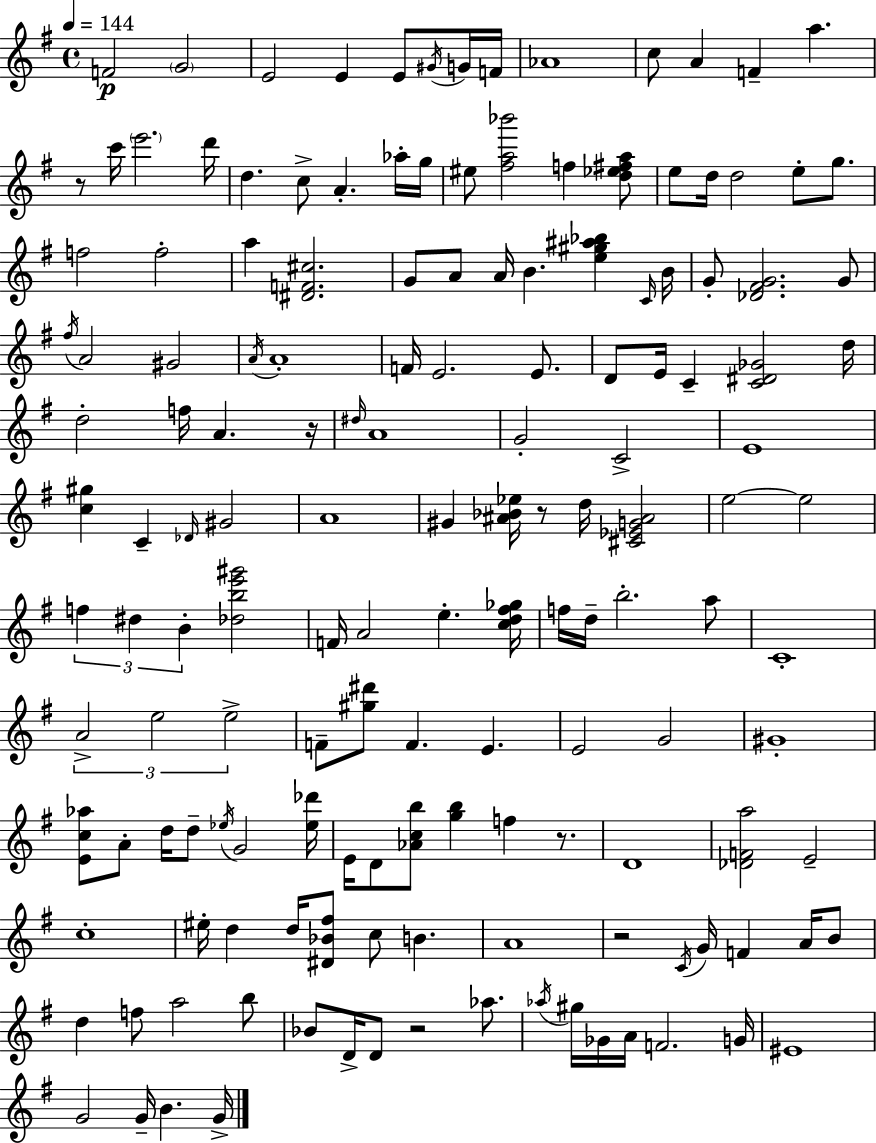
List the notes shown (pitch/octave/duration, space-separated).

F4/h G4/h E4/h E4/q E4/e {G#4/s} G4/s F4/s Ab4/w C5/e A4/q F4/q A5/q. R/e C6/s E6/h. D6/s D5/q. C5/e A4/q. Ab5/s G5/s E#5/e [F#5,A5,Bb6]/h F5/q [D5,Eb5,F#5,A5]/e E5/e D5/s D5/h E5/e G5/e. F5/h F5/h A5/q [D#4,F4,C#5]/h. G4/e A4/e A4/s B4/q. [E5,G#5,A#5,Bb5]/q {C4/s} B4/s G4/e [Db4,F#4,G4]/h. G4/e {F#5/s} A4/h G#4/h {A4/s} A4/w F4/s E4/h. E4/e. D4/e E4/s C4/q [C4,D#4,Gb4]/h D5/s D5/h F5/s A4/q. R/s {D#5/s} A4/w G4/h C4/h E4/w [C5,G#5]/q C4/q {Db4/s} G#4/h A4/w G#4/q [A#4,Bb4,Eb5]/s R/e D5/s [C#4,Eb4,G4,A#4]/h E5/h E5/h 3(F5/q D#5/q B4/q) [Db5,B5,E6,G#6]/h F4/s A4/h E5/q. [C5,D5,F#5,Gb5]/s F5/s D5/s B5/h. A5/e C4/w 3(A4/h E5/h E5/h) F4/e [G#5,D#6]/e F4/q. E4/q. E4/h G4/h G#4/w [E4,C5,Ab5]/e A4/e D5/s D5/e {Eb5/s} G4/h [Eb5,Db6]/s E4/s D4/e [Ab4,C5,B5]/e [G5,B5]/q F5/q R/e. D4/w [Db4,F4,A5]/h E4/h C5/w E#5/s D5/q D5/s [D#4,Bb4,F#5]/e C5/e B4/q. A4/w R/h {C4/s} G4/s F4/q A4/s B4/e D5/q F5/e A5/h B5/e Bb4/e D4/s D4/e R/h Ab5/e. {Ab5/s} G#5/s Gb4/s A4/s F4/h. G4/s E#4/w G4/h G4/s B4/q. G4/s